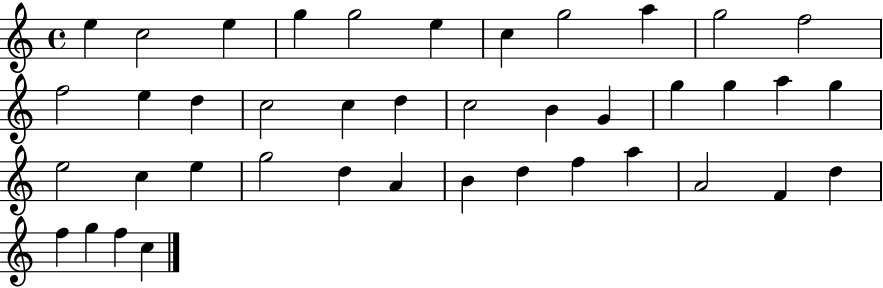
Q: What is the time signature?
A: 4/4